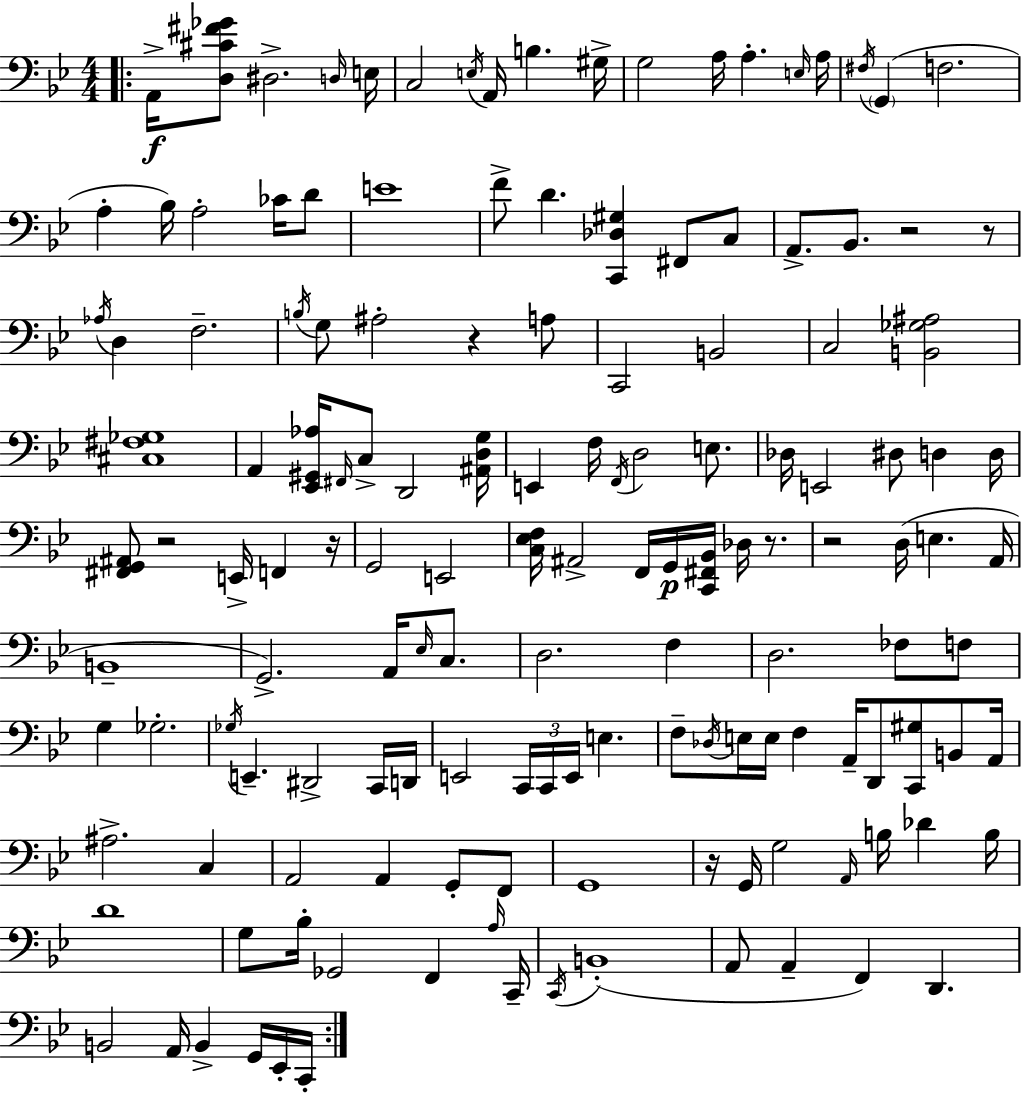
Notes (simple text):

A2/s [D3,C#4,F#4,Gb4]/e D#3/h. {D3/s} E3/s C3/h {E3/s} A2/s B3/q. G#3/s G3/h A3/s A3/q. {E3/s} A3/s {F#3/s} G2/q F3/h. A3/q Bb3/s A3/h Cb4/s D4/e E4/w F4/e D4/q. [C2,Db3,G#3]/q F#2/e C3/e A2/e. Bb2/e. R/h R/e {Ab3/s} D3/q F3/h. {B3/s} G3/e A#3/h R/q A3/e C2/h B2/h C3/h [B2,Gb3,A#3]/h [C#3,F#3,Gb3]/w A2/q [Eb2,G#2,Ab3]/s {F#2/s} C3/e D2/h [A#2,D3,G3]/s E2/q F3/s {F2/s} D3/h E3/e. Db3/s E2/h D#3/e D3/q D3/s [F#2,G2,A#2]/e R/h E2/s F2/q R/s G2/h E2/h [C3,Eb3,F3]/s A#2/h F2/s G2/s [C2,F#2,Bb2]/s Db3/s R/e. R/h D3/s E3/q. A2/s B2/w G2/h. A2/s {Eb3/s} C3/e. D3/h. F3/q D3/h. Fb3/e F3/e G3/q Gb3/h. {Gb3/s} E2/q. D#2/h C2/s D2/s E2/h 3(C2/s C2/s E2/s) E3/q. F3/e {Db3/s} E3/s E3/s F3/q A2/s D2/e [C2,G#3]/e B2/e A2/s A#3/h. C3/q A2/h A2/q G2/e F2/e G2/w R/s G2/s G3/h {A2/s} B3/s Db4/q B3/s D4/w G3/e Bb3/s Gb2/h F2/q {A3/s} C2/s {C2/s} B2/w A2/e A2/q F2/q D2/q. B2/h A2/s B2/q G2/s Eb2/s C2/s